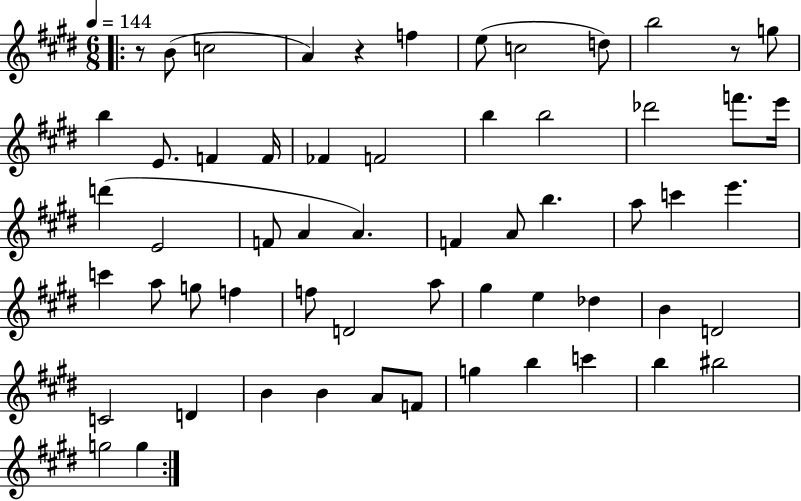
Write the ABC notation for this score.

X:1
T:
M:6/8
L:1/8
Q:1/4=144
K:E
|: z (B =c4 | A2) z2 =f2 | (e =c4 =d) | b4 z =g |
b2 E3/2 =F2 =F/2 | _F2 =F4 | b2 b4 | _d'4 =f'3/2 e'/2 |
(=d'2 E4 | =F A2 A3) | =F2 A b3 | a =c'2 e'3 |
=c'2 a =g =f2 | =f =D4 a | g2 e2 _d2 | B2 =D4 |
=C4 =D2 | B2 B2 A =F | =g2 b2 =c'2 | b2 ^b4 |
=g4 =g2 :|